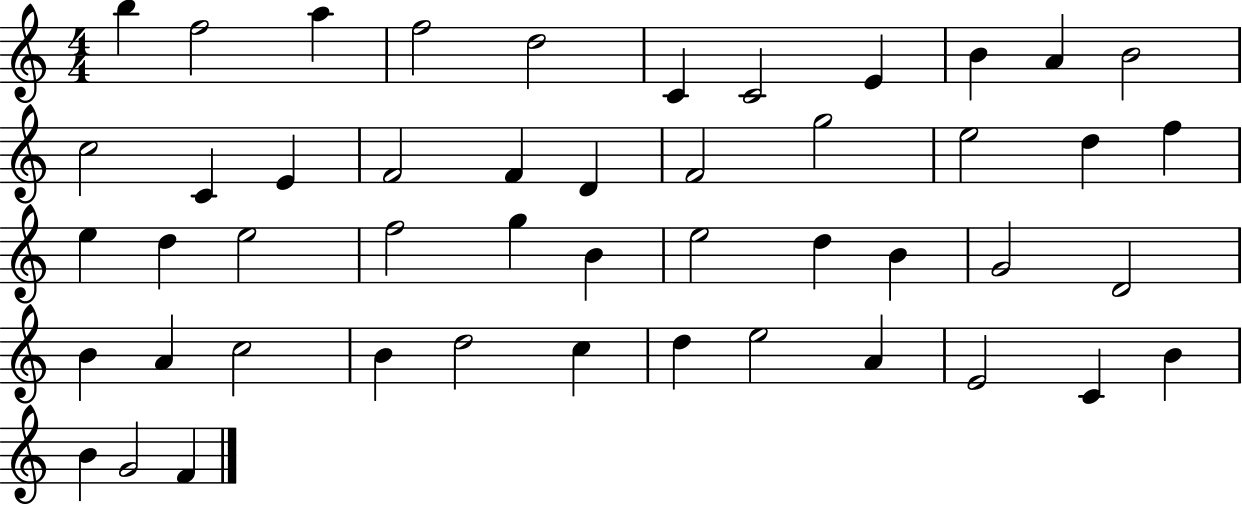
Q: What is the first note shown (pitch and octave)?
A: B5